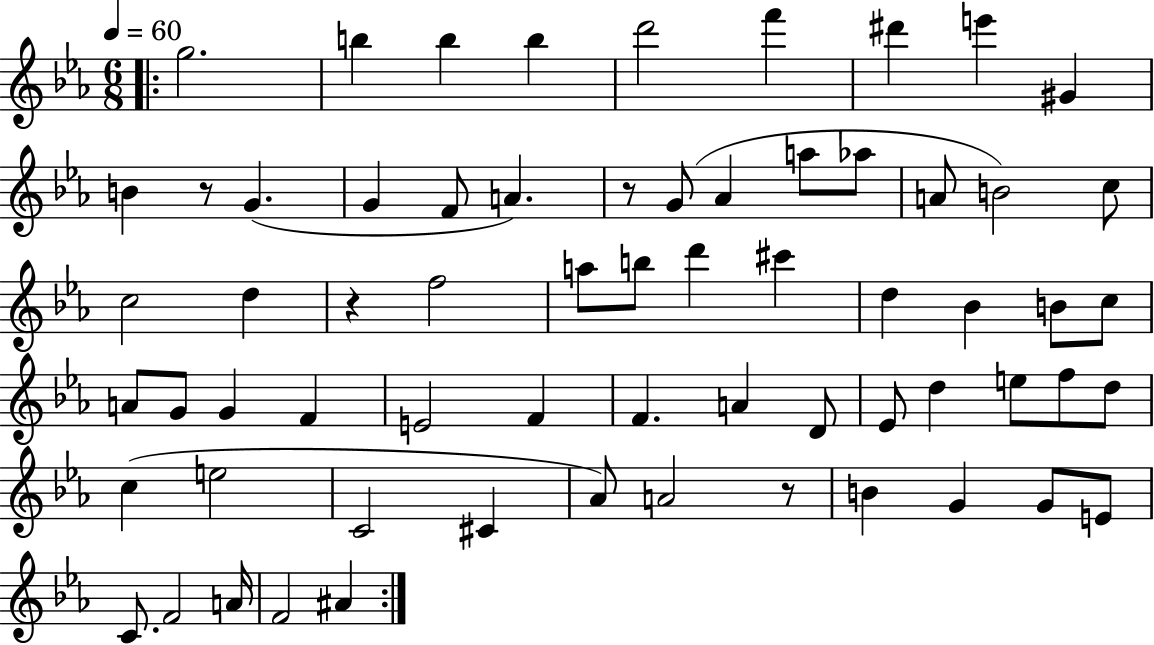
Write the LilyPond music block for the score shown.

{
  \clef treble
  \numericTimeSignature
  \time 6/8
  \key ees \major
  \tempo 4 = 60
  \repeat volta 2 { \bar ".|:" g''2. | b''4 b''4 b''4 | d'''2 f'''4 | dis'''4 e'''4 gis'4 | \break b'4 r8 g'4.( | g'4 f'8 a'4.) | r8 g'8( aes'4 a''8 aes''8 | a'8 b'2) c''8 | \break c''2 d''4 | r4 f''2 | a''8 b''8 d'''4 cis'''4 | d''4 bes'4 b'8 c''8 | \break a'8 g'8 g'4 f'4 | e'2 f'4 | f'4. a'4 d'8 | ees'8 d''4 e''8 f''8 d''8 | \break c''4( e''2 | c'2 cis'4 | aes'8) a'2 r8 | b'4 g'4 g'8 e'8 | \break c'8. f'2 a'16 | f'2 ais'4 | }
}